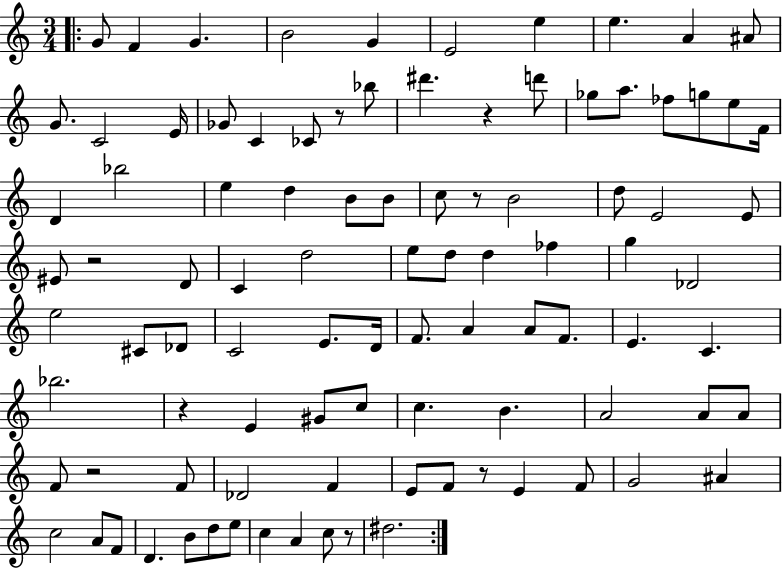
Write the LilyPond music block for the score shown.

{
  \clef treble
  \numericTimeSignature
  \time 3/4
  \key c \major
  \repeat volta 2 { \bar ".|:" g'8 f'4 g'4. | b'2 g'4 | e'2 e''4 | e''4. a'4 ais'8 | \break g'8. c'2 e'16 | ges'8 c'4 ces'8 r8 bes''8 | dis'''4. r4 d'''8 | ges''8 a''8. fes''8 g''8 e''8 f'16 | \break d'4 bes''2 | e''4 d''4 b'8 b'8 | c''8 r8 b'2 | d''8 e'2 e'8 | \break eis'8 r2 d'8 | c'4 d''2 | e''8 d''8 d''4 fes''4 | g''4 des'2 | \break e''2 cis'8 des'8 | c'2 e'8. d'16 | f'8. a'4 a'8 f'8. | e'4. c'4. | \break bes''2. | r4 e'4 gis'8 c''8 | c''4. b'4. | a'2 a'8 a'8 | \break f'8 r2 f'8 | des'2 f'4 | e'8 f'8 r8 e'4 f'8 | g'2 ais'4 | \break c''2 a'8 f'8 | d'4. b'8 d''8 e''8 | c''4 a'4 c''8 r8 | dis''2. | \break }
}